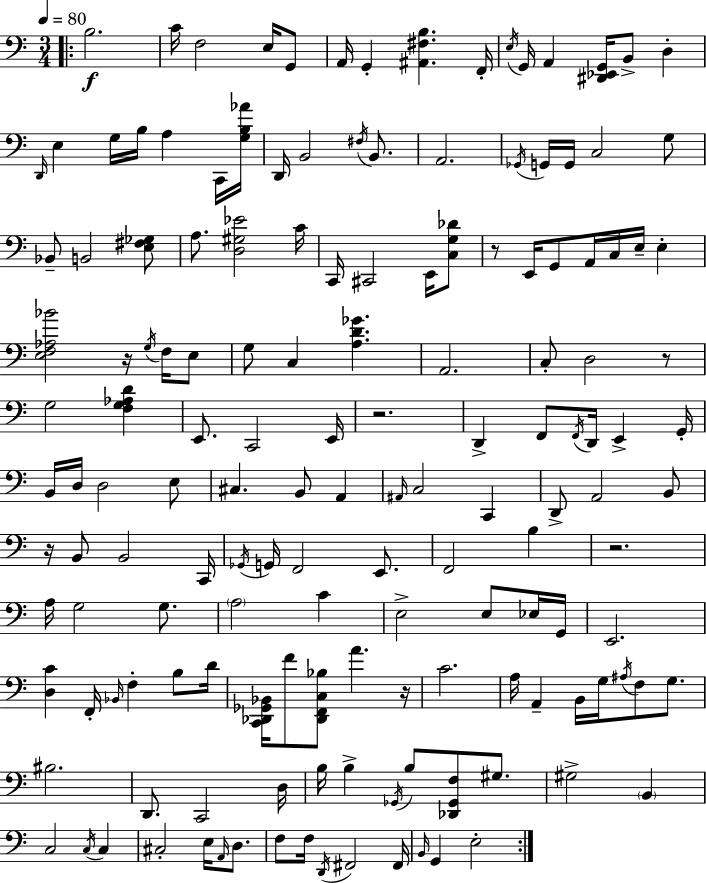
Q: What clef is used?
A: bass